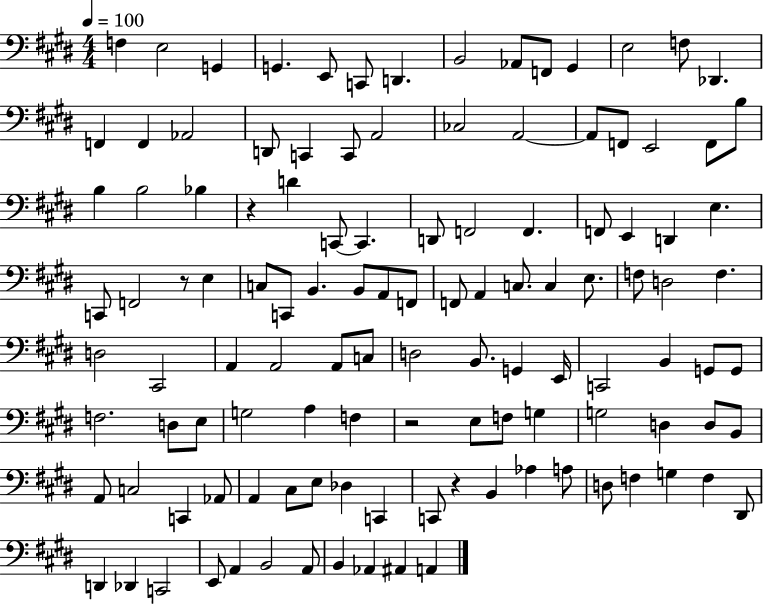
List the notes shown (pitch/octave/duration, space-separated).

F3/q E3/h G2/q G2/q. E2/e C2/e D2/q. B2/h Ab2/e F2/e G#2/q E3/h F3/e Db2/q. F2/q F2/q Ab2/h D2/e C2/q C2/e A2/h Cb3/h A2/h A2/e F2/e E2/h F2/e B3/e B3/q B3/h Bb3/q R/q D4/q C2/e C2/q. D2/e F2/h F2/q. F2/e E2/q D2/q E3/q. C2/e F2/h R/e E3/q C3/e C2/e B2/q. B2/e A2/e F2/e F2/e A2/q C3/e. C3/q E3/e. F3/e D3/h F3/q. D3/h C#2/h A2/q A2/h A2/e C3/e D3/h B2/e. G2/q E2/s C2/h B2/q G2/e G2/e F3/h. D3/e E3/e G3/h A3/q F3/q R/h E3/e F3/e G3/q G3/h D3/q D3/e B2/e A2/e C3/h C2/q Ab2/e A2/q C#3/e E3/e Db3/q C2/q C2/e R/q B2/q Ab3/q A3/e D3/e F3/q G3/q F3/q D#2/e D2/q Db2/q C2/h E2/e A2/q B2/h A2/e B2/q Ab2/q A#2/q A2/q